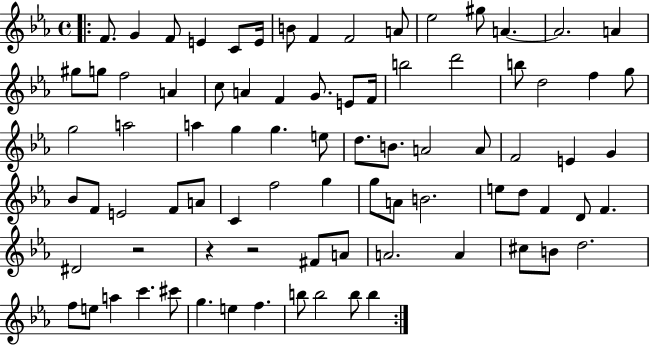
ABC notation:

X:1
T:
M:C
L:1/8
K:Eb
|: F3/2 G2 F =E2 C =E/2 | =B F2 F4 =A | e4 ^g =A3- | =A6 =A2 |
^g =g f4 =A2 | c =A2 F2 G3/2 =E F/2 | =b4 d'4 | =b d4 f2 g |
g4 =a4 | =a2 g2 g3 =e | d3/2 =B3/2 =A4 =A | F4 =E2 G2 |
B F =E4 F =A | C2 f4 g2 | g =A =B6 | =e d F2 D F3 |
^D4 z4 | z2 z4 ^F =A | =A6 =A2 | ^c =B d6 |
f =e =a2 c'3 ^c' | g3 =e2 f3 | =b =b4 =b =b2 :|